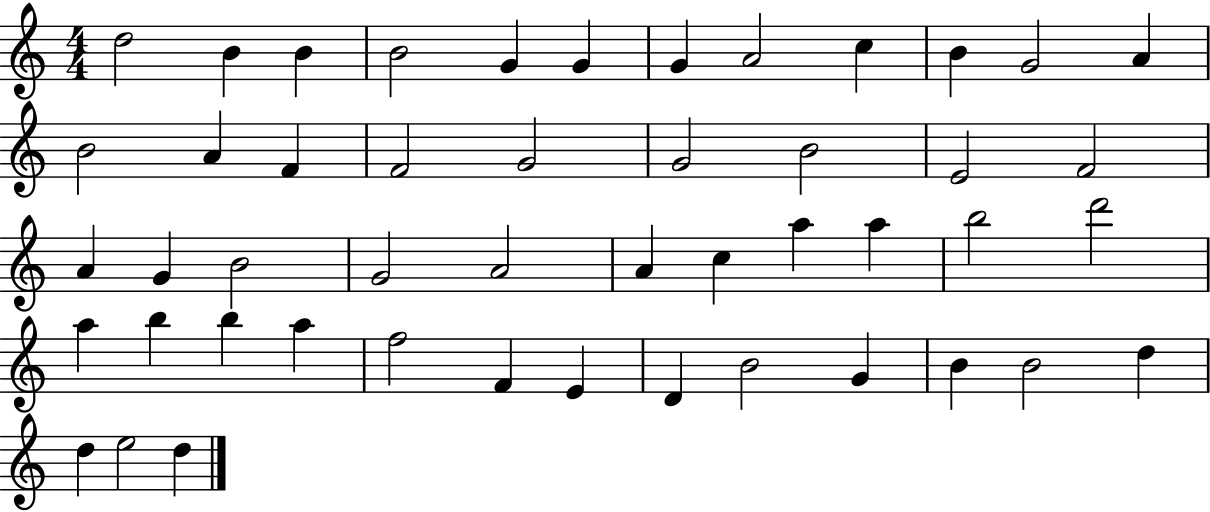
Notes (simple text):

D5/h B4/q B4/q B4/h G4/q G4/q G4/q A4/h C5/q B4/q G4/h A4/q B4/h A4/q F4/q F4/h G4/h G4/h B4/h E4/h F4/h A4/q G4/q B4/h G4/h A4/h A4/q C5/q A5/q A5/q B5/h D6/h A5/q B5/q B5/q A5/q F5/h F4/q E4/q D4/q B4/h G4/q B4/q B4/h D5/q D5/q E5/h D5/q